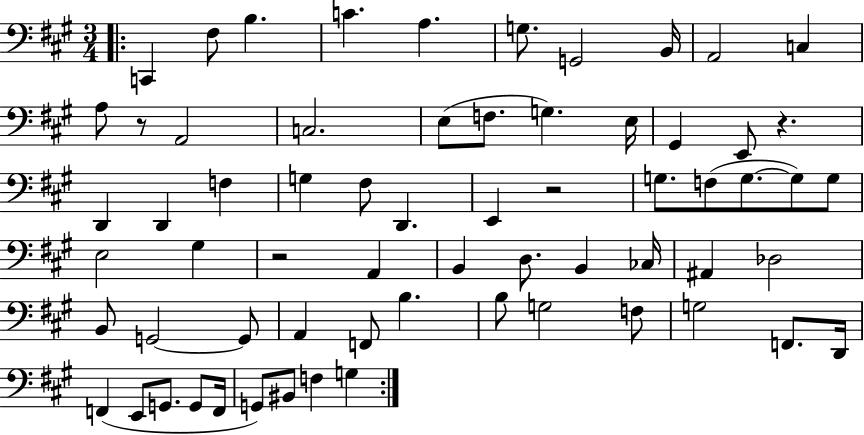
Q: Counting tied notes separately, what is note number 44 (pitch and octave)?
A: A2